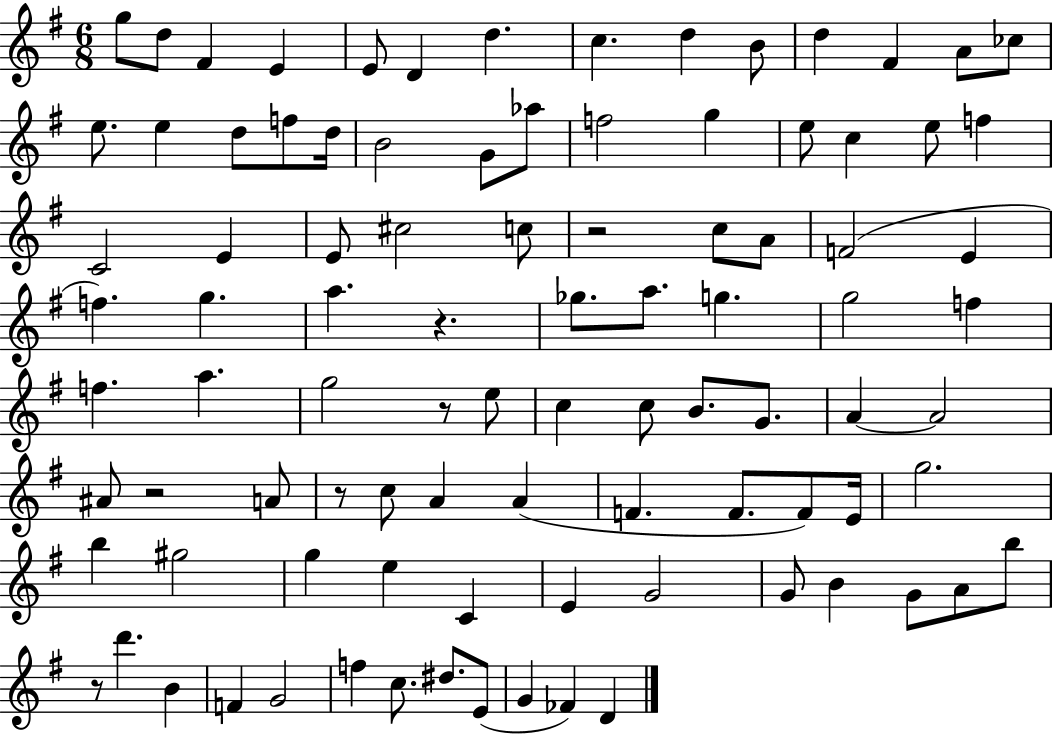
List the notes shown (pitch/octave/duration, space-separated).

G5/e D5/e F#4/q E4/q E4/e D4/q D5/q. C5/q. D5/q B4/e D5/q F#4/q A4/e Cb5/e E5/e. E5/q D5/e F5/e D5/s B4/h G4/e Ab5/e F5/h G5/q E5/e C5/q E5/e F5/q C4/h E4/q E4/e C#5/h C5/e R/h C5/e A4/e F4/h E4/q F5/q. G5/q. A5/q. R/q. Gb5/e. A5/e. G5/q. G5/h F5/q F5/q. A5/q. G5/h R/e E5/e C5/q C5/e B4/e. G4/e. A4/q A4/h A#4/e R/h A4/e R/e C5/e A4/q A4/q F4/q. F4/e. F4/e E4/s G5/h. B5/q G#5/h G5/q E5/q C4/q E4/q G4/h G4/e B4/q G4/e A4/e B5/e R/e D6/q. B4/q F4/q G4/h F5/q C5/e. D#5/e. E4/e G4/q Fb4/q D4/q